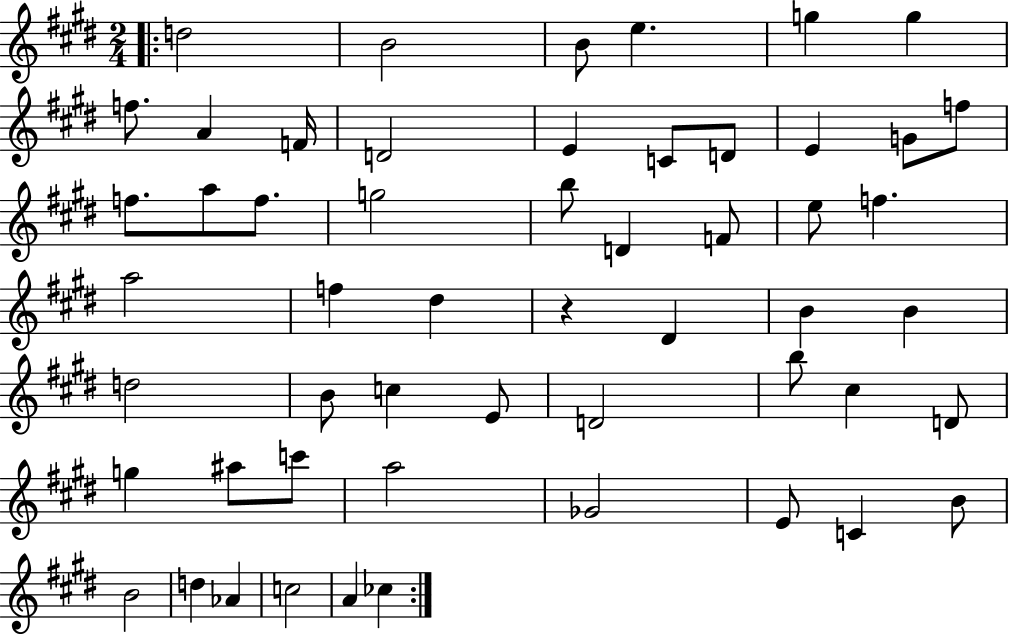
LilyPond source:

{
  \clef treble
  \numericTimeSignature
  \time 2/4
  \key e \major
  \repeat volta 2 { \bar ".|:" d''2 | b'2 | b'8 e''4. | g''4 g''4 | \break f''8. a'4 f'16 | d'2 | e'4 c'8 d'8 | e'4 g'8 f''8 | \break f''8. a''8 f''8. | g''2 | b''8 d'4 f'8 | e''8 f''4. | \break a''2 | f''4 dis''4 | r4 dis'4 | b'4 b'4 | \break d''2 | b'8 c''4 e'8 | d'2 | b''8 cis''4 d'8 | \break g''4 ais''8 c'''8 | a''2 | ges'2 | e'8 c'4 b'8 | \break b'2 | d''4 aes'4 | c''2 | a'4 ces''4 | \break }
}